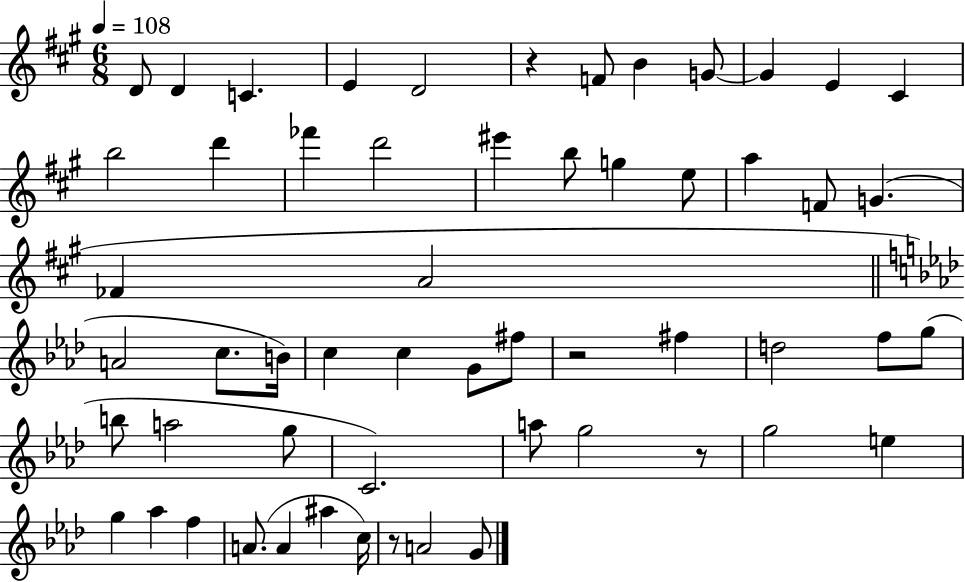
D4/e D4/q C4/q. E4/q D4/h R/q F4/e B4/q G4/e G4/q E4/q C#4/q B5/h D6/q Fb6/q D6/h E#6/q B5/e G5/q E5/e A5/q F4/e G4/q. Fb4/q A4/h A4/h C5/e. B4/s C5/q C5/q G4/e F#5/e R/h F#5/q D5/h F5/e G5/e B5/e A5/h G5/e C4/h. A5/e G5/h R/e G5/h E5/q G5/q Ab5/q F5/q A4/e. A4/q A#5/q C5/s R/e A4/h G4/e